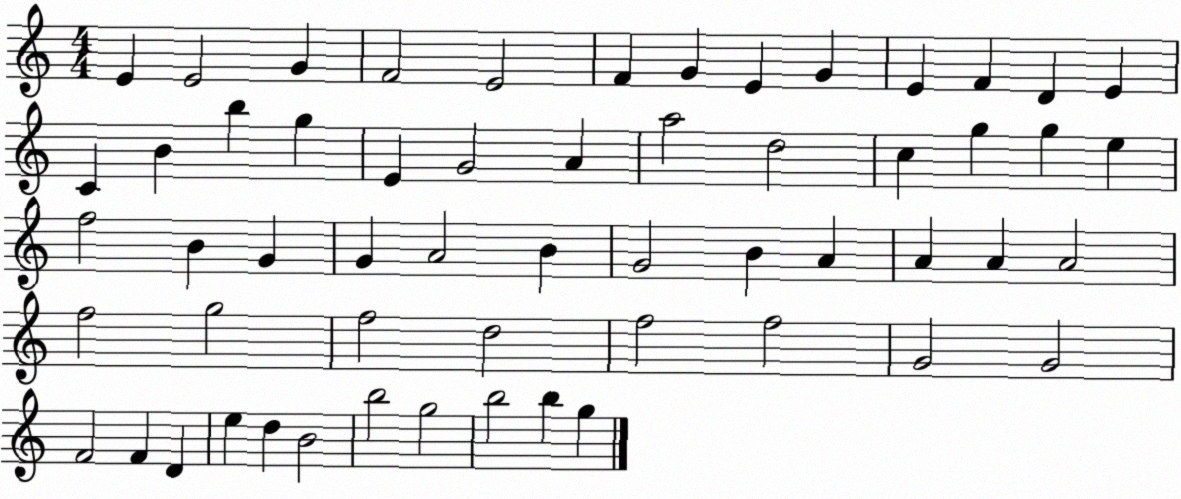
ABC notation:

X:1
T:
M:4/4
L:1/8
K:C
E2 E4 G2 | F4 E4 | F2 G2 E2 G2 | E2 F2 D2 E2 |
C2 B2 b2 g2 | E2 G4 A2 | a4 d4 | c2 g2 g2 e2 |
f4 B2 G2 | G2 A4 B2 | G4 B2 A2 | A2 A2 A4 |
f4 g4 | f4 d4 | f4 f4 | G4 G4 |
F4 F2 D2 | e2 d2 B4 | b4 g4 | b4 b2 g2 |]